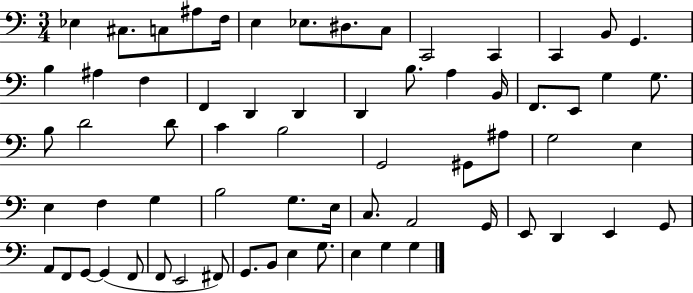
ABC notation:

X:1
T:
M:3/4
L:1/8
K:C clef=bass
_E,2 ^C,3/2 =C, ^A, F,/2 | E,2 _E,3/2 ^D,3/2 C, | C,,4 C,,2 | C,,2 B,, G,,3 |
B,2 ^A,2 F,2 | F,,2 D,,2 D,,2 | D,,2 B,3/2 A,2 B,,/2 | F,,3/2 E,, G,2 G,3/2 |
B, D4 D | C2 B,4 | G,,4 ^G,, ^A, | G,4 E,2 |
E,2 F,2 G,2 | B,4 G,3/2 E,/2 | C,3/2 A,,4 G,,/2 | E,, D,,2 E,,2 G,, |
A,, F,, G,,- (G,,2 F,, | F,, E,,4 ^F,,) | G,,3/2 B,, E,2 G,3/2 | E,2 G,2 G,2 |]